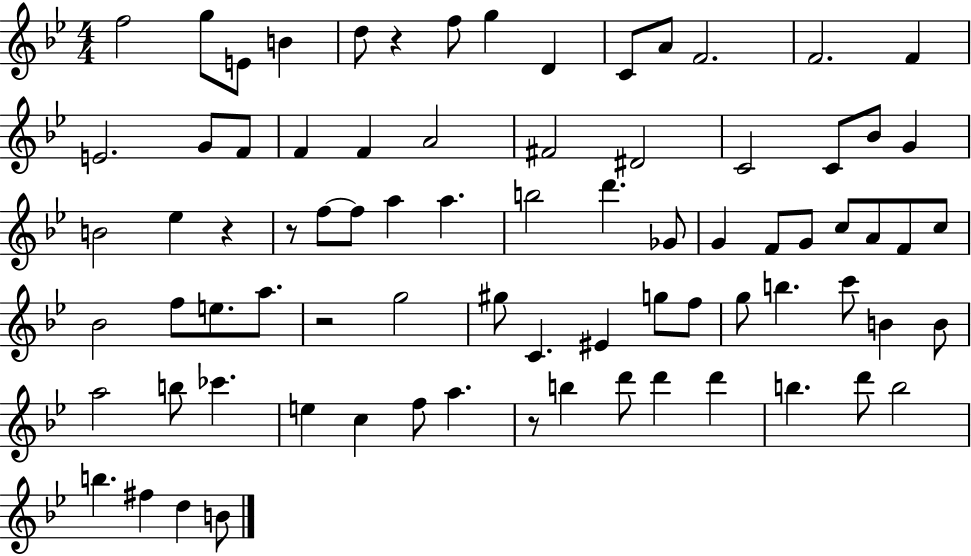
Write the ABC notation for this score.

X:1
T:
M:4/4
L:1/8
K:Bb
f4 g =E =B2 | d z2 f g2 D2 | C A F6 | F6 F2 |
=E6 G F | F2 F2 A4 | ^F4 ^D4 | C4 C B G2 |
=B4 e2 z2 | z f- f a2 a3 | =b4 d'3 _G | G2 F G c A F c |
B4 f =e3/2 a3/2 | z4 g4 | ^g C3 ^E2 =g f | g =b3 c' =B2 =B |
a4 =b _c'3 | =e2 c2 f a3 | z =b2 d' d'2 d'2 | =b3 d' =b4 |
=b3 ^f2 d2 =B |]